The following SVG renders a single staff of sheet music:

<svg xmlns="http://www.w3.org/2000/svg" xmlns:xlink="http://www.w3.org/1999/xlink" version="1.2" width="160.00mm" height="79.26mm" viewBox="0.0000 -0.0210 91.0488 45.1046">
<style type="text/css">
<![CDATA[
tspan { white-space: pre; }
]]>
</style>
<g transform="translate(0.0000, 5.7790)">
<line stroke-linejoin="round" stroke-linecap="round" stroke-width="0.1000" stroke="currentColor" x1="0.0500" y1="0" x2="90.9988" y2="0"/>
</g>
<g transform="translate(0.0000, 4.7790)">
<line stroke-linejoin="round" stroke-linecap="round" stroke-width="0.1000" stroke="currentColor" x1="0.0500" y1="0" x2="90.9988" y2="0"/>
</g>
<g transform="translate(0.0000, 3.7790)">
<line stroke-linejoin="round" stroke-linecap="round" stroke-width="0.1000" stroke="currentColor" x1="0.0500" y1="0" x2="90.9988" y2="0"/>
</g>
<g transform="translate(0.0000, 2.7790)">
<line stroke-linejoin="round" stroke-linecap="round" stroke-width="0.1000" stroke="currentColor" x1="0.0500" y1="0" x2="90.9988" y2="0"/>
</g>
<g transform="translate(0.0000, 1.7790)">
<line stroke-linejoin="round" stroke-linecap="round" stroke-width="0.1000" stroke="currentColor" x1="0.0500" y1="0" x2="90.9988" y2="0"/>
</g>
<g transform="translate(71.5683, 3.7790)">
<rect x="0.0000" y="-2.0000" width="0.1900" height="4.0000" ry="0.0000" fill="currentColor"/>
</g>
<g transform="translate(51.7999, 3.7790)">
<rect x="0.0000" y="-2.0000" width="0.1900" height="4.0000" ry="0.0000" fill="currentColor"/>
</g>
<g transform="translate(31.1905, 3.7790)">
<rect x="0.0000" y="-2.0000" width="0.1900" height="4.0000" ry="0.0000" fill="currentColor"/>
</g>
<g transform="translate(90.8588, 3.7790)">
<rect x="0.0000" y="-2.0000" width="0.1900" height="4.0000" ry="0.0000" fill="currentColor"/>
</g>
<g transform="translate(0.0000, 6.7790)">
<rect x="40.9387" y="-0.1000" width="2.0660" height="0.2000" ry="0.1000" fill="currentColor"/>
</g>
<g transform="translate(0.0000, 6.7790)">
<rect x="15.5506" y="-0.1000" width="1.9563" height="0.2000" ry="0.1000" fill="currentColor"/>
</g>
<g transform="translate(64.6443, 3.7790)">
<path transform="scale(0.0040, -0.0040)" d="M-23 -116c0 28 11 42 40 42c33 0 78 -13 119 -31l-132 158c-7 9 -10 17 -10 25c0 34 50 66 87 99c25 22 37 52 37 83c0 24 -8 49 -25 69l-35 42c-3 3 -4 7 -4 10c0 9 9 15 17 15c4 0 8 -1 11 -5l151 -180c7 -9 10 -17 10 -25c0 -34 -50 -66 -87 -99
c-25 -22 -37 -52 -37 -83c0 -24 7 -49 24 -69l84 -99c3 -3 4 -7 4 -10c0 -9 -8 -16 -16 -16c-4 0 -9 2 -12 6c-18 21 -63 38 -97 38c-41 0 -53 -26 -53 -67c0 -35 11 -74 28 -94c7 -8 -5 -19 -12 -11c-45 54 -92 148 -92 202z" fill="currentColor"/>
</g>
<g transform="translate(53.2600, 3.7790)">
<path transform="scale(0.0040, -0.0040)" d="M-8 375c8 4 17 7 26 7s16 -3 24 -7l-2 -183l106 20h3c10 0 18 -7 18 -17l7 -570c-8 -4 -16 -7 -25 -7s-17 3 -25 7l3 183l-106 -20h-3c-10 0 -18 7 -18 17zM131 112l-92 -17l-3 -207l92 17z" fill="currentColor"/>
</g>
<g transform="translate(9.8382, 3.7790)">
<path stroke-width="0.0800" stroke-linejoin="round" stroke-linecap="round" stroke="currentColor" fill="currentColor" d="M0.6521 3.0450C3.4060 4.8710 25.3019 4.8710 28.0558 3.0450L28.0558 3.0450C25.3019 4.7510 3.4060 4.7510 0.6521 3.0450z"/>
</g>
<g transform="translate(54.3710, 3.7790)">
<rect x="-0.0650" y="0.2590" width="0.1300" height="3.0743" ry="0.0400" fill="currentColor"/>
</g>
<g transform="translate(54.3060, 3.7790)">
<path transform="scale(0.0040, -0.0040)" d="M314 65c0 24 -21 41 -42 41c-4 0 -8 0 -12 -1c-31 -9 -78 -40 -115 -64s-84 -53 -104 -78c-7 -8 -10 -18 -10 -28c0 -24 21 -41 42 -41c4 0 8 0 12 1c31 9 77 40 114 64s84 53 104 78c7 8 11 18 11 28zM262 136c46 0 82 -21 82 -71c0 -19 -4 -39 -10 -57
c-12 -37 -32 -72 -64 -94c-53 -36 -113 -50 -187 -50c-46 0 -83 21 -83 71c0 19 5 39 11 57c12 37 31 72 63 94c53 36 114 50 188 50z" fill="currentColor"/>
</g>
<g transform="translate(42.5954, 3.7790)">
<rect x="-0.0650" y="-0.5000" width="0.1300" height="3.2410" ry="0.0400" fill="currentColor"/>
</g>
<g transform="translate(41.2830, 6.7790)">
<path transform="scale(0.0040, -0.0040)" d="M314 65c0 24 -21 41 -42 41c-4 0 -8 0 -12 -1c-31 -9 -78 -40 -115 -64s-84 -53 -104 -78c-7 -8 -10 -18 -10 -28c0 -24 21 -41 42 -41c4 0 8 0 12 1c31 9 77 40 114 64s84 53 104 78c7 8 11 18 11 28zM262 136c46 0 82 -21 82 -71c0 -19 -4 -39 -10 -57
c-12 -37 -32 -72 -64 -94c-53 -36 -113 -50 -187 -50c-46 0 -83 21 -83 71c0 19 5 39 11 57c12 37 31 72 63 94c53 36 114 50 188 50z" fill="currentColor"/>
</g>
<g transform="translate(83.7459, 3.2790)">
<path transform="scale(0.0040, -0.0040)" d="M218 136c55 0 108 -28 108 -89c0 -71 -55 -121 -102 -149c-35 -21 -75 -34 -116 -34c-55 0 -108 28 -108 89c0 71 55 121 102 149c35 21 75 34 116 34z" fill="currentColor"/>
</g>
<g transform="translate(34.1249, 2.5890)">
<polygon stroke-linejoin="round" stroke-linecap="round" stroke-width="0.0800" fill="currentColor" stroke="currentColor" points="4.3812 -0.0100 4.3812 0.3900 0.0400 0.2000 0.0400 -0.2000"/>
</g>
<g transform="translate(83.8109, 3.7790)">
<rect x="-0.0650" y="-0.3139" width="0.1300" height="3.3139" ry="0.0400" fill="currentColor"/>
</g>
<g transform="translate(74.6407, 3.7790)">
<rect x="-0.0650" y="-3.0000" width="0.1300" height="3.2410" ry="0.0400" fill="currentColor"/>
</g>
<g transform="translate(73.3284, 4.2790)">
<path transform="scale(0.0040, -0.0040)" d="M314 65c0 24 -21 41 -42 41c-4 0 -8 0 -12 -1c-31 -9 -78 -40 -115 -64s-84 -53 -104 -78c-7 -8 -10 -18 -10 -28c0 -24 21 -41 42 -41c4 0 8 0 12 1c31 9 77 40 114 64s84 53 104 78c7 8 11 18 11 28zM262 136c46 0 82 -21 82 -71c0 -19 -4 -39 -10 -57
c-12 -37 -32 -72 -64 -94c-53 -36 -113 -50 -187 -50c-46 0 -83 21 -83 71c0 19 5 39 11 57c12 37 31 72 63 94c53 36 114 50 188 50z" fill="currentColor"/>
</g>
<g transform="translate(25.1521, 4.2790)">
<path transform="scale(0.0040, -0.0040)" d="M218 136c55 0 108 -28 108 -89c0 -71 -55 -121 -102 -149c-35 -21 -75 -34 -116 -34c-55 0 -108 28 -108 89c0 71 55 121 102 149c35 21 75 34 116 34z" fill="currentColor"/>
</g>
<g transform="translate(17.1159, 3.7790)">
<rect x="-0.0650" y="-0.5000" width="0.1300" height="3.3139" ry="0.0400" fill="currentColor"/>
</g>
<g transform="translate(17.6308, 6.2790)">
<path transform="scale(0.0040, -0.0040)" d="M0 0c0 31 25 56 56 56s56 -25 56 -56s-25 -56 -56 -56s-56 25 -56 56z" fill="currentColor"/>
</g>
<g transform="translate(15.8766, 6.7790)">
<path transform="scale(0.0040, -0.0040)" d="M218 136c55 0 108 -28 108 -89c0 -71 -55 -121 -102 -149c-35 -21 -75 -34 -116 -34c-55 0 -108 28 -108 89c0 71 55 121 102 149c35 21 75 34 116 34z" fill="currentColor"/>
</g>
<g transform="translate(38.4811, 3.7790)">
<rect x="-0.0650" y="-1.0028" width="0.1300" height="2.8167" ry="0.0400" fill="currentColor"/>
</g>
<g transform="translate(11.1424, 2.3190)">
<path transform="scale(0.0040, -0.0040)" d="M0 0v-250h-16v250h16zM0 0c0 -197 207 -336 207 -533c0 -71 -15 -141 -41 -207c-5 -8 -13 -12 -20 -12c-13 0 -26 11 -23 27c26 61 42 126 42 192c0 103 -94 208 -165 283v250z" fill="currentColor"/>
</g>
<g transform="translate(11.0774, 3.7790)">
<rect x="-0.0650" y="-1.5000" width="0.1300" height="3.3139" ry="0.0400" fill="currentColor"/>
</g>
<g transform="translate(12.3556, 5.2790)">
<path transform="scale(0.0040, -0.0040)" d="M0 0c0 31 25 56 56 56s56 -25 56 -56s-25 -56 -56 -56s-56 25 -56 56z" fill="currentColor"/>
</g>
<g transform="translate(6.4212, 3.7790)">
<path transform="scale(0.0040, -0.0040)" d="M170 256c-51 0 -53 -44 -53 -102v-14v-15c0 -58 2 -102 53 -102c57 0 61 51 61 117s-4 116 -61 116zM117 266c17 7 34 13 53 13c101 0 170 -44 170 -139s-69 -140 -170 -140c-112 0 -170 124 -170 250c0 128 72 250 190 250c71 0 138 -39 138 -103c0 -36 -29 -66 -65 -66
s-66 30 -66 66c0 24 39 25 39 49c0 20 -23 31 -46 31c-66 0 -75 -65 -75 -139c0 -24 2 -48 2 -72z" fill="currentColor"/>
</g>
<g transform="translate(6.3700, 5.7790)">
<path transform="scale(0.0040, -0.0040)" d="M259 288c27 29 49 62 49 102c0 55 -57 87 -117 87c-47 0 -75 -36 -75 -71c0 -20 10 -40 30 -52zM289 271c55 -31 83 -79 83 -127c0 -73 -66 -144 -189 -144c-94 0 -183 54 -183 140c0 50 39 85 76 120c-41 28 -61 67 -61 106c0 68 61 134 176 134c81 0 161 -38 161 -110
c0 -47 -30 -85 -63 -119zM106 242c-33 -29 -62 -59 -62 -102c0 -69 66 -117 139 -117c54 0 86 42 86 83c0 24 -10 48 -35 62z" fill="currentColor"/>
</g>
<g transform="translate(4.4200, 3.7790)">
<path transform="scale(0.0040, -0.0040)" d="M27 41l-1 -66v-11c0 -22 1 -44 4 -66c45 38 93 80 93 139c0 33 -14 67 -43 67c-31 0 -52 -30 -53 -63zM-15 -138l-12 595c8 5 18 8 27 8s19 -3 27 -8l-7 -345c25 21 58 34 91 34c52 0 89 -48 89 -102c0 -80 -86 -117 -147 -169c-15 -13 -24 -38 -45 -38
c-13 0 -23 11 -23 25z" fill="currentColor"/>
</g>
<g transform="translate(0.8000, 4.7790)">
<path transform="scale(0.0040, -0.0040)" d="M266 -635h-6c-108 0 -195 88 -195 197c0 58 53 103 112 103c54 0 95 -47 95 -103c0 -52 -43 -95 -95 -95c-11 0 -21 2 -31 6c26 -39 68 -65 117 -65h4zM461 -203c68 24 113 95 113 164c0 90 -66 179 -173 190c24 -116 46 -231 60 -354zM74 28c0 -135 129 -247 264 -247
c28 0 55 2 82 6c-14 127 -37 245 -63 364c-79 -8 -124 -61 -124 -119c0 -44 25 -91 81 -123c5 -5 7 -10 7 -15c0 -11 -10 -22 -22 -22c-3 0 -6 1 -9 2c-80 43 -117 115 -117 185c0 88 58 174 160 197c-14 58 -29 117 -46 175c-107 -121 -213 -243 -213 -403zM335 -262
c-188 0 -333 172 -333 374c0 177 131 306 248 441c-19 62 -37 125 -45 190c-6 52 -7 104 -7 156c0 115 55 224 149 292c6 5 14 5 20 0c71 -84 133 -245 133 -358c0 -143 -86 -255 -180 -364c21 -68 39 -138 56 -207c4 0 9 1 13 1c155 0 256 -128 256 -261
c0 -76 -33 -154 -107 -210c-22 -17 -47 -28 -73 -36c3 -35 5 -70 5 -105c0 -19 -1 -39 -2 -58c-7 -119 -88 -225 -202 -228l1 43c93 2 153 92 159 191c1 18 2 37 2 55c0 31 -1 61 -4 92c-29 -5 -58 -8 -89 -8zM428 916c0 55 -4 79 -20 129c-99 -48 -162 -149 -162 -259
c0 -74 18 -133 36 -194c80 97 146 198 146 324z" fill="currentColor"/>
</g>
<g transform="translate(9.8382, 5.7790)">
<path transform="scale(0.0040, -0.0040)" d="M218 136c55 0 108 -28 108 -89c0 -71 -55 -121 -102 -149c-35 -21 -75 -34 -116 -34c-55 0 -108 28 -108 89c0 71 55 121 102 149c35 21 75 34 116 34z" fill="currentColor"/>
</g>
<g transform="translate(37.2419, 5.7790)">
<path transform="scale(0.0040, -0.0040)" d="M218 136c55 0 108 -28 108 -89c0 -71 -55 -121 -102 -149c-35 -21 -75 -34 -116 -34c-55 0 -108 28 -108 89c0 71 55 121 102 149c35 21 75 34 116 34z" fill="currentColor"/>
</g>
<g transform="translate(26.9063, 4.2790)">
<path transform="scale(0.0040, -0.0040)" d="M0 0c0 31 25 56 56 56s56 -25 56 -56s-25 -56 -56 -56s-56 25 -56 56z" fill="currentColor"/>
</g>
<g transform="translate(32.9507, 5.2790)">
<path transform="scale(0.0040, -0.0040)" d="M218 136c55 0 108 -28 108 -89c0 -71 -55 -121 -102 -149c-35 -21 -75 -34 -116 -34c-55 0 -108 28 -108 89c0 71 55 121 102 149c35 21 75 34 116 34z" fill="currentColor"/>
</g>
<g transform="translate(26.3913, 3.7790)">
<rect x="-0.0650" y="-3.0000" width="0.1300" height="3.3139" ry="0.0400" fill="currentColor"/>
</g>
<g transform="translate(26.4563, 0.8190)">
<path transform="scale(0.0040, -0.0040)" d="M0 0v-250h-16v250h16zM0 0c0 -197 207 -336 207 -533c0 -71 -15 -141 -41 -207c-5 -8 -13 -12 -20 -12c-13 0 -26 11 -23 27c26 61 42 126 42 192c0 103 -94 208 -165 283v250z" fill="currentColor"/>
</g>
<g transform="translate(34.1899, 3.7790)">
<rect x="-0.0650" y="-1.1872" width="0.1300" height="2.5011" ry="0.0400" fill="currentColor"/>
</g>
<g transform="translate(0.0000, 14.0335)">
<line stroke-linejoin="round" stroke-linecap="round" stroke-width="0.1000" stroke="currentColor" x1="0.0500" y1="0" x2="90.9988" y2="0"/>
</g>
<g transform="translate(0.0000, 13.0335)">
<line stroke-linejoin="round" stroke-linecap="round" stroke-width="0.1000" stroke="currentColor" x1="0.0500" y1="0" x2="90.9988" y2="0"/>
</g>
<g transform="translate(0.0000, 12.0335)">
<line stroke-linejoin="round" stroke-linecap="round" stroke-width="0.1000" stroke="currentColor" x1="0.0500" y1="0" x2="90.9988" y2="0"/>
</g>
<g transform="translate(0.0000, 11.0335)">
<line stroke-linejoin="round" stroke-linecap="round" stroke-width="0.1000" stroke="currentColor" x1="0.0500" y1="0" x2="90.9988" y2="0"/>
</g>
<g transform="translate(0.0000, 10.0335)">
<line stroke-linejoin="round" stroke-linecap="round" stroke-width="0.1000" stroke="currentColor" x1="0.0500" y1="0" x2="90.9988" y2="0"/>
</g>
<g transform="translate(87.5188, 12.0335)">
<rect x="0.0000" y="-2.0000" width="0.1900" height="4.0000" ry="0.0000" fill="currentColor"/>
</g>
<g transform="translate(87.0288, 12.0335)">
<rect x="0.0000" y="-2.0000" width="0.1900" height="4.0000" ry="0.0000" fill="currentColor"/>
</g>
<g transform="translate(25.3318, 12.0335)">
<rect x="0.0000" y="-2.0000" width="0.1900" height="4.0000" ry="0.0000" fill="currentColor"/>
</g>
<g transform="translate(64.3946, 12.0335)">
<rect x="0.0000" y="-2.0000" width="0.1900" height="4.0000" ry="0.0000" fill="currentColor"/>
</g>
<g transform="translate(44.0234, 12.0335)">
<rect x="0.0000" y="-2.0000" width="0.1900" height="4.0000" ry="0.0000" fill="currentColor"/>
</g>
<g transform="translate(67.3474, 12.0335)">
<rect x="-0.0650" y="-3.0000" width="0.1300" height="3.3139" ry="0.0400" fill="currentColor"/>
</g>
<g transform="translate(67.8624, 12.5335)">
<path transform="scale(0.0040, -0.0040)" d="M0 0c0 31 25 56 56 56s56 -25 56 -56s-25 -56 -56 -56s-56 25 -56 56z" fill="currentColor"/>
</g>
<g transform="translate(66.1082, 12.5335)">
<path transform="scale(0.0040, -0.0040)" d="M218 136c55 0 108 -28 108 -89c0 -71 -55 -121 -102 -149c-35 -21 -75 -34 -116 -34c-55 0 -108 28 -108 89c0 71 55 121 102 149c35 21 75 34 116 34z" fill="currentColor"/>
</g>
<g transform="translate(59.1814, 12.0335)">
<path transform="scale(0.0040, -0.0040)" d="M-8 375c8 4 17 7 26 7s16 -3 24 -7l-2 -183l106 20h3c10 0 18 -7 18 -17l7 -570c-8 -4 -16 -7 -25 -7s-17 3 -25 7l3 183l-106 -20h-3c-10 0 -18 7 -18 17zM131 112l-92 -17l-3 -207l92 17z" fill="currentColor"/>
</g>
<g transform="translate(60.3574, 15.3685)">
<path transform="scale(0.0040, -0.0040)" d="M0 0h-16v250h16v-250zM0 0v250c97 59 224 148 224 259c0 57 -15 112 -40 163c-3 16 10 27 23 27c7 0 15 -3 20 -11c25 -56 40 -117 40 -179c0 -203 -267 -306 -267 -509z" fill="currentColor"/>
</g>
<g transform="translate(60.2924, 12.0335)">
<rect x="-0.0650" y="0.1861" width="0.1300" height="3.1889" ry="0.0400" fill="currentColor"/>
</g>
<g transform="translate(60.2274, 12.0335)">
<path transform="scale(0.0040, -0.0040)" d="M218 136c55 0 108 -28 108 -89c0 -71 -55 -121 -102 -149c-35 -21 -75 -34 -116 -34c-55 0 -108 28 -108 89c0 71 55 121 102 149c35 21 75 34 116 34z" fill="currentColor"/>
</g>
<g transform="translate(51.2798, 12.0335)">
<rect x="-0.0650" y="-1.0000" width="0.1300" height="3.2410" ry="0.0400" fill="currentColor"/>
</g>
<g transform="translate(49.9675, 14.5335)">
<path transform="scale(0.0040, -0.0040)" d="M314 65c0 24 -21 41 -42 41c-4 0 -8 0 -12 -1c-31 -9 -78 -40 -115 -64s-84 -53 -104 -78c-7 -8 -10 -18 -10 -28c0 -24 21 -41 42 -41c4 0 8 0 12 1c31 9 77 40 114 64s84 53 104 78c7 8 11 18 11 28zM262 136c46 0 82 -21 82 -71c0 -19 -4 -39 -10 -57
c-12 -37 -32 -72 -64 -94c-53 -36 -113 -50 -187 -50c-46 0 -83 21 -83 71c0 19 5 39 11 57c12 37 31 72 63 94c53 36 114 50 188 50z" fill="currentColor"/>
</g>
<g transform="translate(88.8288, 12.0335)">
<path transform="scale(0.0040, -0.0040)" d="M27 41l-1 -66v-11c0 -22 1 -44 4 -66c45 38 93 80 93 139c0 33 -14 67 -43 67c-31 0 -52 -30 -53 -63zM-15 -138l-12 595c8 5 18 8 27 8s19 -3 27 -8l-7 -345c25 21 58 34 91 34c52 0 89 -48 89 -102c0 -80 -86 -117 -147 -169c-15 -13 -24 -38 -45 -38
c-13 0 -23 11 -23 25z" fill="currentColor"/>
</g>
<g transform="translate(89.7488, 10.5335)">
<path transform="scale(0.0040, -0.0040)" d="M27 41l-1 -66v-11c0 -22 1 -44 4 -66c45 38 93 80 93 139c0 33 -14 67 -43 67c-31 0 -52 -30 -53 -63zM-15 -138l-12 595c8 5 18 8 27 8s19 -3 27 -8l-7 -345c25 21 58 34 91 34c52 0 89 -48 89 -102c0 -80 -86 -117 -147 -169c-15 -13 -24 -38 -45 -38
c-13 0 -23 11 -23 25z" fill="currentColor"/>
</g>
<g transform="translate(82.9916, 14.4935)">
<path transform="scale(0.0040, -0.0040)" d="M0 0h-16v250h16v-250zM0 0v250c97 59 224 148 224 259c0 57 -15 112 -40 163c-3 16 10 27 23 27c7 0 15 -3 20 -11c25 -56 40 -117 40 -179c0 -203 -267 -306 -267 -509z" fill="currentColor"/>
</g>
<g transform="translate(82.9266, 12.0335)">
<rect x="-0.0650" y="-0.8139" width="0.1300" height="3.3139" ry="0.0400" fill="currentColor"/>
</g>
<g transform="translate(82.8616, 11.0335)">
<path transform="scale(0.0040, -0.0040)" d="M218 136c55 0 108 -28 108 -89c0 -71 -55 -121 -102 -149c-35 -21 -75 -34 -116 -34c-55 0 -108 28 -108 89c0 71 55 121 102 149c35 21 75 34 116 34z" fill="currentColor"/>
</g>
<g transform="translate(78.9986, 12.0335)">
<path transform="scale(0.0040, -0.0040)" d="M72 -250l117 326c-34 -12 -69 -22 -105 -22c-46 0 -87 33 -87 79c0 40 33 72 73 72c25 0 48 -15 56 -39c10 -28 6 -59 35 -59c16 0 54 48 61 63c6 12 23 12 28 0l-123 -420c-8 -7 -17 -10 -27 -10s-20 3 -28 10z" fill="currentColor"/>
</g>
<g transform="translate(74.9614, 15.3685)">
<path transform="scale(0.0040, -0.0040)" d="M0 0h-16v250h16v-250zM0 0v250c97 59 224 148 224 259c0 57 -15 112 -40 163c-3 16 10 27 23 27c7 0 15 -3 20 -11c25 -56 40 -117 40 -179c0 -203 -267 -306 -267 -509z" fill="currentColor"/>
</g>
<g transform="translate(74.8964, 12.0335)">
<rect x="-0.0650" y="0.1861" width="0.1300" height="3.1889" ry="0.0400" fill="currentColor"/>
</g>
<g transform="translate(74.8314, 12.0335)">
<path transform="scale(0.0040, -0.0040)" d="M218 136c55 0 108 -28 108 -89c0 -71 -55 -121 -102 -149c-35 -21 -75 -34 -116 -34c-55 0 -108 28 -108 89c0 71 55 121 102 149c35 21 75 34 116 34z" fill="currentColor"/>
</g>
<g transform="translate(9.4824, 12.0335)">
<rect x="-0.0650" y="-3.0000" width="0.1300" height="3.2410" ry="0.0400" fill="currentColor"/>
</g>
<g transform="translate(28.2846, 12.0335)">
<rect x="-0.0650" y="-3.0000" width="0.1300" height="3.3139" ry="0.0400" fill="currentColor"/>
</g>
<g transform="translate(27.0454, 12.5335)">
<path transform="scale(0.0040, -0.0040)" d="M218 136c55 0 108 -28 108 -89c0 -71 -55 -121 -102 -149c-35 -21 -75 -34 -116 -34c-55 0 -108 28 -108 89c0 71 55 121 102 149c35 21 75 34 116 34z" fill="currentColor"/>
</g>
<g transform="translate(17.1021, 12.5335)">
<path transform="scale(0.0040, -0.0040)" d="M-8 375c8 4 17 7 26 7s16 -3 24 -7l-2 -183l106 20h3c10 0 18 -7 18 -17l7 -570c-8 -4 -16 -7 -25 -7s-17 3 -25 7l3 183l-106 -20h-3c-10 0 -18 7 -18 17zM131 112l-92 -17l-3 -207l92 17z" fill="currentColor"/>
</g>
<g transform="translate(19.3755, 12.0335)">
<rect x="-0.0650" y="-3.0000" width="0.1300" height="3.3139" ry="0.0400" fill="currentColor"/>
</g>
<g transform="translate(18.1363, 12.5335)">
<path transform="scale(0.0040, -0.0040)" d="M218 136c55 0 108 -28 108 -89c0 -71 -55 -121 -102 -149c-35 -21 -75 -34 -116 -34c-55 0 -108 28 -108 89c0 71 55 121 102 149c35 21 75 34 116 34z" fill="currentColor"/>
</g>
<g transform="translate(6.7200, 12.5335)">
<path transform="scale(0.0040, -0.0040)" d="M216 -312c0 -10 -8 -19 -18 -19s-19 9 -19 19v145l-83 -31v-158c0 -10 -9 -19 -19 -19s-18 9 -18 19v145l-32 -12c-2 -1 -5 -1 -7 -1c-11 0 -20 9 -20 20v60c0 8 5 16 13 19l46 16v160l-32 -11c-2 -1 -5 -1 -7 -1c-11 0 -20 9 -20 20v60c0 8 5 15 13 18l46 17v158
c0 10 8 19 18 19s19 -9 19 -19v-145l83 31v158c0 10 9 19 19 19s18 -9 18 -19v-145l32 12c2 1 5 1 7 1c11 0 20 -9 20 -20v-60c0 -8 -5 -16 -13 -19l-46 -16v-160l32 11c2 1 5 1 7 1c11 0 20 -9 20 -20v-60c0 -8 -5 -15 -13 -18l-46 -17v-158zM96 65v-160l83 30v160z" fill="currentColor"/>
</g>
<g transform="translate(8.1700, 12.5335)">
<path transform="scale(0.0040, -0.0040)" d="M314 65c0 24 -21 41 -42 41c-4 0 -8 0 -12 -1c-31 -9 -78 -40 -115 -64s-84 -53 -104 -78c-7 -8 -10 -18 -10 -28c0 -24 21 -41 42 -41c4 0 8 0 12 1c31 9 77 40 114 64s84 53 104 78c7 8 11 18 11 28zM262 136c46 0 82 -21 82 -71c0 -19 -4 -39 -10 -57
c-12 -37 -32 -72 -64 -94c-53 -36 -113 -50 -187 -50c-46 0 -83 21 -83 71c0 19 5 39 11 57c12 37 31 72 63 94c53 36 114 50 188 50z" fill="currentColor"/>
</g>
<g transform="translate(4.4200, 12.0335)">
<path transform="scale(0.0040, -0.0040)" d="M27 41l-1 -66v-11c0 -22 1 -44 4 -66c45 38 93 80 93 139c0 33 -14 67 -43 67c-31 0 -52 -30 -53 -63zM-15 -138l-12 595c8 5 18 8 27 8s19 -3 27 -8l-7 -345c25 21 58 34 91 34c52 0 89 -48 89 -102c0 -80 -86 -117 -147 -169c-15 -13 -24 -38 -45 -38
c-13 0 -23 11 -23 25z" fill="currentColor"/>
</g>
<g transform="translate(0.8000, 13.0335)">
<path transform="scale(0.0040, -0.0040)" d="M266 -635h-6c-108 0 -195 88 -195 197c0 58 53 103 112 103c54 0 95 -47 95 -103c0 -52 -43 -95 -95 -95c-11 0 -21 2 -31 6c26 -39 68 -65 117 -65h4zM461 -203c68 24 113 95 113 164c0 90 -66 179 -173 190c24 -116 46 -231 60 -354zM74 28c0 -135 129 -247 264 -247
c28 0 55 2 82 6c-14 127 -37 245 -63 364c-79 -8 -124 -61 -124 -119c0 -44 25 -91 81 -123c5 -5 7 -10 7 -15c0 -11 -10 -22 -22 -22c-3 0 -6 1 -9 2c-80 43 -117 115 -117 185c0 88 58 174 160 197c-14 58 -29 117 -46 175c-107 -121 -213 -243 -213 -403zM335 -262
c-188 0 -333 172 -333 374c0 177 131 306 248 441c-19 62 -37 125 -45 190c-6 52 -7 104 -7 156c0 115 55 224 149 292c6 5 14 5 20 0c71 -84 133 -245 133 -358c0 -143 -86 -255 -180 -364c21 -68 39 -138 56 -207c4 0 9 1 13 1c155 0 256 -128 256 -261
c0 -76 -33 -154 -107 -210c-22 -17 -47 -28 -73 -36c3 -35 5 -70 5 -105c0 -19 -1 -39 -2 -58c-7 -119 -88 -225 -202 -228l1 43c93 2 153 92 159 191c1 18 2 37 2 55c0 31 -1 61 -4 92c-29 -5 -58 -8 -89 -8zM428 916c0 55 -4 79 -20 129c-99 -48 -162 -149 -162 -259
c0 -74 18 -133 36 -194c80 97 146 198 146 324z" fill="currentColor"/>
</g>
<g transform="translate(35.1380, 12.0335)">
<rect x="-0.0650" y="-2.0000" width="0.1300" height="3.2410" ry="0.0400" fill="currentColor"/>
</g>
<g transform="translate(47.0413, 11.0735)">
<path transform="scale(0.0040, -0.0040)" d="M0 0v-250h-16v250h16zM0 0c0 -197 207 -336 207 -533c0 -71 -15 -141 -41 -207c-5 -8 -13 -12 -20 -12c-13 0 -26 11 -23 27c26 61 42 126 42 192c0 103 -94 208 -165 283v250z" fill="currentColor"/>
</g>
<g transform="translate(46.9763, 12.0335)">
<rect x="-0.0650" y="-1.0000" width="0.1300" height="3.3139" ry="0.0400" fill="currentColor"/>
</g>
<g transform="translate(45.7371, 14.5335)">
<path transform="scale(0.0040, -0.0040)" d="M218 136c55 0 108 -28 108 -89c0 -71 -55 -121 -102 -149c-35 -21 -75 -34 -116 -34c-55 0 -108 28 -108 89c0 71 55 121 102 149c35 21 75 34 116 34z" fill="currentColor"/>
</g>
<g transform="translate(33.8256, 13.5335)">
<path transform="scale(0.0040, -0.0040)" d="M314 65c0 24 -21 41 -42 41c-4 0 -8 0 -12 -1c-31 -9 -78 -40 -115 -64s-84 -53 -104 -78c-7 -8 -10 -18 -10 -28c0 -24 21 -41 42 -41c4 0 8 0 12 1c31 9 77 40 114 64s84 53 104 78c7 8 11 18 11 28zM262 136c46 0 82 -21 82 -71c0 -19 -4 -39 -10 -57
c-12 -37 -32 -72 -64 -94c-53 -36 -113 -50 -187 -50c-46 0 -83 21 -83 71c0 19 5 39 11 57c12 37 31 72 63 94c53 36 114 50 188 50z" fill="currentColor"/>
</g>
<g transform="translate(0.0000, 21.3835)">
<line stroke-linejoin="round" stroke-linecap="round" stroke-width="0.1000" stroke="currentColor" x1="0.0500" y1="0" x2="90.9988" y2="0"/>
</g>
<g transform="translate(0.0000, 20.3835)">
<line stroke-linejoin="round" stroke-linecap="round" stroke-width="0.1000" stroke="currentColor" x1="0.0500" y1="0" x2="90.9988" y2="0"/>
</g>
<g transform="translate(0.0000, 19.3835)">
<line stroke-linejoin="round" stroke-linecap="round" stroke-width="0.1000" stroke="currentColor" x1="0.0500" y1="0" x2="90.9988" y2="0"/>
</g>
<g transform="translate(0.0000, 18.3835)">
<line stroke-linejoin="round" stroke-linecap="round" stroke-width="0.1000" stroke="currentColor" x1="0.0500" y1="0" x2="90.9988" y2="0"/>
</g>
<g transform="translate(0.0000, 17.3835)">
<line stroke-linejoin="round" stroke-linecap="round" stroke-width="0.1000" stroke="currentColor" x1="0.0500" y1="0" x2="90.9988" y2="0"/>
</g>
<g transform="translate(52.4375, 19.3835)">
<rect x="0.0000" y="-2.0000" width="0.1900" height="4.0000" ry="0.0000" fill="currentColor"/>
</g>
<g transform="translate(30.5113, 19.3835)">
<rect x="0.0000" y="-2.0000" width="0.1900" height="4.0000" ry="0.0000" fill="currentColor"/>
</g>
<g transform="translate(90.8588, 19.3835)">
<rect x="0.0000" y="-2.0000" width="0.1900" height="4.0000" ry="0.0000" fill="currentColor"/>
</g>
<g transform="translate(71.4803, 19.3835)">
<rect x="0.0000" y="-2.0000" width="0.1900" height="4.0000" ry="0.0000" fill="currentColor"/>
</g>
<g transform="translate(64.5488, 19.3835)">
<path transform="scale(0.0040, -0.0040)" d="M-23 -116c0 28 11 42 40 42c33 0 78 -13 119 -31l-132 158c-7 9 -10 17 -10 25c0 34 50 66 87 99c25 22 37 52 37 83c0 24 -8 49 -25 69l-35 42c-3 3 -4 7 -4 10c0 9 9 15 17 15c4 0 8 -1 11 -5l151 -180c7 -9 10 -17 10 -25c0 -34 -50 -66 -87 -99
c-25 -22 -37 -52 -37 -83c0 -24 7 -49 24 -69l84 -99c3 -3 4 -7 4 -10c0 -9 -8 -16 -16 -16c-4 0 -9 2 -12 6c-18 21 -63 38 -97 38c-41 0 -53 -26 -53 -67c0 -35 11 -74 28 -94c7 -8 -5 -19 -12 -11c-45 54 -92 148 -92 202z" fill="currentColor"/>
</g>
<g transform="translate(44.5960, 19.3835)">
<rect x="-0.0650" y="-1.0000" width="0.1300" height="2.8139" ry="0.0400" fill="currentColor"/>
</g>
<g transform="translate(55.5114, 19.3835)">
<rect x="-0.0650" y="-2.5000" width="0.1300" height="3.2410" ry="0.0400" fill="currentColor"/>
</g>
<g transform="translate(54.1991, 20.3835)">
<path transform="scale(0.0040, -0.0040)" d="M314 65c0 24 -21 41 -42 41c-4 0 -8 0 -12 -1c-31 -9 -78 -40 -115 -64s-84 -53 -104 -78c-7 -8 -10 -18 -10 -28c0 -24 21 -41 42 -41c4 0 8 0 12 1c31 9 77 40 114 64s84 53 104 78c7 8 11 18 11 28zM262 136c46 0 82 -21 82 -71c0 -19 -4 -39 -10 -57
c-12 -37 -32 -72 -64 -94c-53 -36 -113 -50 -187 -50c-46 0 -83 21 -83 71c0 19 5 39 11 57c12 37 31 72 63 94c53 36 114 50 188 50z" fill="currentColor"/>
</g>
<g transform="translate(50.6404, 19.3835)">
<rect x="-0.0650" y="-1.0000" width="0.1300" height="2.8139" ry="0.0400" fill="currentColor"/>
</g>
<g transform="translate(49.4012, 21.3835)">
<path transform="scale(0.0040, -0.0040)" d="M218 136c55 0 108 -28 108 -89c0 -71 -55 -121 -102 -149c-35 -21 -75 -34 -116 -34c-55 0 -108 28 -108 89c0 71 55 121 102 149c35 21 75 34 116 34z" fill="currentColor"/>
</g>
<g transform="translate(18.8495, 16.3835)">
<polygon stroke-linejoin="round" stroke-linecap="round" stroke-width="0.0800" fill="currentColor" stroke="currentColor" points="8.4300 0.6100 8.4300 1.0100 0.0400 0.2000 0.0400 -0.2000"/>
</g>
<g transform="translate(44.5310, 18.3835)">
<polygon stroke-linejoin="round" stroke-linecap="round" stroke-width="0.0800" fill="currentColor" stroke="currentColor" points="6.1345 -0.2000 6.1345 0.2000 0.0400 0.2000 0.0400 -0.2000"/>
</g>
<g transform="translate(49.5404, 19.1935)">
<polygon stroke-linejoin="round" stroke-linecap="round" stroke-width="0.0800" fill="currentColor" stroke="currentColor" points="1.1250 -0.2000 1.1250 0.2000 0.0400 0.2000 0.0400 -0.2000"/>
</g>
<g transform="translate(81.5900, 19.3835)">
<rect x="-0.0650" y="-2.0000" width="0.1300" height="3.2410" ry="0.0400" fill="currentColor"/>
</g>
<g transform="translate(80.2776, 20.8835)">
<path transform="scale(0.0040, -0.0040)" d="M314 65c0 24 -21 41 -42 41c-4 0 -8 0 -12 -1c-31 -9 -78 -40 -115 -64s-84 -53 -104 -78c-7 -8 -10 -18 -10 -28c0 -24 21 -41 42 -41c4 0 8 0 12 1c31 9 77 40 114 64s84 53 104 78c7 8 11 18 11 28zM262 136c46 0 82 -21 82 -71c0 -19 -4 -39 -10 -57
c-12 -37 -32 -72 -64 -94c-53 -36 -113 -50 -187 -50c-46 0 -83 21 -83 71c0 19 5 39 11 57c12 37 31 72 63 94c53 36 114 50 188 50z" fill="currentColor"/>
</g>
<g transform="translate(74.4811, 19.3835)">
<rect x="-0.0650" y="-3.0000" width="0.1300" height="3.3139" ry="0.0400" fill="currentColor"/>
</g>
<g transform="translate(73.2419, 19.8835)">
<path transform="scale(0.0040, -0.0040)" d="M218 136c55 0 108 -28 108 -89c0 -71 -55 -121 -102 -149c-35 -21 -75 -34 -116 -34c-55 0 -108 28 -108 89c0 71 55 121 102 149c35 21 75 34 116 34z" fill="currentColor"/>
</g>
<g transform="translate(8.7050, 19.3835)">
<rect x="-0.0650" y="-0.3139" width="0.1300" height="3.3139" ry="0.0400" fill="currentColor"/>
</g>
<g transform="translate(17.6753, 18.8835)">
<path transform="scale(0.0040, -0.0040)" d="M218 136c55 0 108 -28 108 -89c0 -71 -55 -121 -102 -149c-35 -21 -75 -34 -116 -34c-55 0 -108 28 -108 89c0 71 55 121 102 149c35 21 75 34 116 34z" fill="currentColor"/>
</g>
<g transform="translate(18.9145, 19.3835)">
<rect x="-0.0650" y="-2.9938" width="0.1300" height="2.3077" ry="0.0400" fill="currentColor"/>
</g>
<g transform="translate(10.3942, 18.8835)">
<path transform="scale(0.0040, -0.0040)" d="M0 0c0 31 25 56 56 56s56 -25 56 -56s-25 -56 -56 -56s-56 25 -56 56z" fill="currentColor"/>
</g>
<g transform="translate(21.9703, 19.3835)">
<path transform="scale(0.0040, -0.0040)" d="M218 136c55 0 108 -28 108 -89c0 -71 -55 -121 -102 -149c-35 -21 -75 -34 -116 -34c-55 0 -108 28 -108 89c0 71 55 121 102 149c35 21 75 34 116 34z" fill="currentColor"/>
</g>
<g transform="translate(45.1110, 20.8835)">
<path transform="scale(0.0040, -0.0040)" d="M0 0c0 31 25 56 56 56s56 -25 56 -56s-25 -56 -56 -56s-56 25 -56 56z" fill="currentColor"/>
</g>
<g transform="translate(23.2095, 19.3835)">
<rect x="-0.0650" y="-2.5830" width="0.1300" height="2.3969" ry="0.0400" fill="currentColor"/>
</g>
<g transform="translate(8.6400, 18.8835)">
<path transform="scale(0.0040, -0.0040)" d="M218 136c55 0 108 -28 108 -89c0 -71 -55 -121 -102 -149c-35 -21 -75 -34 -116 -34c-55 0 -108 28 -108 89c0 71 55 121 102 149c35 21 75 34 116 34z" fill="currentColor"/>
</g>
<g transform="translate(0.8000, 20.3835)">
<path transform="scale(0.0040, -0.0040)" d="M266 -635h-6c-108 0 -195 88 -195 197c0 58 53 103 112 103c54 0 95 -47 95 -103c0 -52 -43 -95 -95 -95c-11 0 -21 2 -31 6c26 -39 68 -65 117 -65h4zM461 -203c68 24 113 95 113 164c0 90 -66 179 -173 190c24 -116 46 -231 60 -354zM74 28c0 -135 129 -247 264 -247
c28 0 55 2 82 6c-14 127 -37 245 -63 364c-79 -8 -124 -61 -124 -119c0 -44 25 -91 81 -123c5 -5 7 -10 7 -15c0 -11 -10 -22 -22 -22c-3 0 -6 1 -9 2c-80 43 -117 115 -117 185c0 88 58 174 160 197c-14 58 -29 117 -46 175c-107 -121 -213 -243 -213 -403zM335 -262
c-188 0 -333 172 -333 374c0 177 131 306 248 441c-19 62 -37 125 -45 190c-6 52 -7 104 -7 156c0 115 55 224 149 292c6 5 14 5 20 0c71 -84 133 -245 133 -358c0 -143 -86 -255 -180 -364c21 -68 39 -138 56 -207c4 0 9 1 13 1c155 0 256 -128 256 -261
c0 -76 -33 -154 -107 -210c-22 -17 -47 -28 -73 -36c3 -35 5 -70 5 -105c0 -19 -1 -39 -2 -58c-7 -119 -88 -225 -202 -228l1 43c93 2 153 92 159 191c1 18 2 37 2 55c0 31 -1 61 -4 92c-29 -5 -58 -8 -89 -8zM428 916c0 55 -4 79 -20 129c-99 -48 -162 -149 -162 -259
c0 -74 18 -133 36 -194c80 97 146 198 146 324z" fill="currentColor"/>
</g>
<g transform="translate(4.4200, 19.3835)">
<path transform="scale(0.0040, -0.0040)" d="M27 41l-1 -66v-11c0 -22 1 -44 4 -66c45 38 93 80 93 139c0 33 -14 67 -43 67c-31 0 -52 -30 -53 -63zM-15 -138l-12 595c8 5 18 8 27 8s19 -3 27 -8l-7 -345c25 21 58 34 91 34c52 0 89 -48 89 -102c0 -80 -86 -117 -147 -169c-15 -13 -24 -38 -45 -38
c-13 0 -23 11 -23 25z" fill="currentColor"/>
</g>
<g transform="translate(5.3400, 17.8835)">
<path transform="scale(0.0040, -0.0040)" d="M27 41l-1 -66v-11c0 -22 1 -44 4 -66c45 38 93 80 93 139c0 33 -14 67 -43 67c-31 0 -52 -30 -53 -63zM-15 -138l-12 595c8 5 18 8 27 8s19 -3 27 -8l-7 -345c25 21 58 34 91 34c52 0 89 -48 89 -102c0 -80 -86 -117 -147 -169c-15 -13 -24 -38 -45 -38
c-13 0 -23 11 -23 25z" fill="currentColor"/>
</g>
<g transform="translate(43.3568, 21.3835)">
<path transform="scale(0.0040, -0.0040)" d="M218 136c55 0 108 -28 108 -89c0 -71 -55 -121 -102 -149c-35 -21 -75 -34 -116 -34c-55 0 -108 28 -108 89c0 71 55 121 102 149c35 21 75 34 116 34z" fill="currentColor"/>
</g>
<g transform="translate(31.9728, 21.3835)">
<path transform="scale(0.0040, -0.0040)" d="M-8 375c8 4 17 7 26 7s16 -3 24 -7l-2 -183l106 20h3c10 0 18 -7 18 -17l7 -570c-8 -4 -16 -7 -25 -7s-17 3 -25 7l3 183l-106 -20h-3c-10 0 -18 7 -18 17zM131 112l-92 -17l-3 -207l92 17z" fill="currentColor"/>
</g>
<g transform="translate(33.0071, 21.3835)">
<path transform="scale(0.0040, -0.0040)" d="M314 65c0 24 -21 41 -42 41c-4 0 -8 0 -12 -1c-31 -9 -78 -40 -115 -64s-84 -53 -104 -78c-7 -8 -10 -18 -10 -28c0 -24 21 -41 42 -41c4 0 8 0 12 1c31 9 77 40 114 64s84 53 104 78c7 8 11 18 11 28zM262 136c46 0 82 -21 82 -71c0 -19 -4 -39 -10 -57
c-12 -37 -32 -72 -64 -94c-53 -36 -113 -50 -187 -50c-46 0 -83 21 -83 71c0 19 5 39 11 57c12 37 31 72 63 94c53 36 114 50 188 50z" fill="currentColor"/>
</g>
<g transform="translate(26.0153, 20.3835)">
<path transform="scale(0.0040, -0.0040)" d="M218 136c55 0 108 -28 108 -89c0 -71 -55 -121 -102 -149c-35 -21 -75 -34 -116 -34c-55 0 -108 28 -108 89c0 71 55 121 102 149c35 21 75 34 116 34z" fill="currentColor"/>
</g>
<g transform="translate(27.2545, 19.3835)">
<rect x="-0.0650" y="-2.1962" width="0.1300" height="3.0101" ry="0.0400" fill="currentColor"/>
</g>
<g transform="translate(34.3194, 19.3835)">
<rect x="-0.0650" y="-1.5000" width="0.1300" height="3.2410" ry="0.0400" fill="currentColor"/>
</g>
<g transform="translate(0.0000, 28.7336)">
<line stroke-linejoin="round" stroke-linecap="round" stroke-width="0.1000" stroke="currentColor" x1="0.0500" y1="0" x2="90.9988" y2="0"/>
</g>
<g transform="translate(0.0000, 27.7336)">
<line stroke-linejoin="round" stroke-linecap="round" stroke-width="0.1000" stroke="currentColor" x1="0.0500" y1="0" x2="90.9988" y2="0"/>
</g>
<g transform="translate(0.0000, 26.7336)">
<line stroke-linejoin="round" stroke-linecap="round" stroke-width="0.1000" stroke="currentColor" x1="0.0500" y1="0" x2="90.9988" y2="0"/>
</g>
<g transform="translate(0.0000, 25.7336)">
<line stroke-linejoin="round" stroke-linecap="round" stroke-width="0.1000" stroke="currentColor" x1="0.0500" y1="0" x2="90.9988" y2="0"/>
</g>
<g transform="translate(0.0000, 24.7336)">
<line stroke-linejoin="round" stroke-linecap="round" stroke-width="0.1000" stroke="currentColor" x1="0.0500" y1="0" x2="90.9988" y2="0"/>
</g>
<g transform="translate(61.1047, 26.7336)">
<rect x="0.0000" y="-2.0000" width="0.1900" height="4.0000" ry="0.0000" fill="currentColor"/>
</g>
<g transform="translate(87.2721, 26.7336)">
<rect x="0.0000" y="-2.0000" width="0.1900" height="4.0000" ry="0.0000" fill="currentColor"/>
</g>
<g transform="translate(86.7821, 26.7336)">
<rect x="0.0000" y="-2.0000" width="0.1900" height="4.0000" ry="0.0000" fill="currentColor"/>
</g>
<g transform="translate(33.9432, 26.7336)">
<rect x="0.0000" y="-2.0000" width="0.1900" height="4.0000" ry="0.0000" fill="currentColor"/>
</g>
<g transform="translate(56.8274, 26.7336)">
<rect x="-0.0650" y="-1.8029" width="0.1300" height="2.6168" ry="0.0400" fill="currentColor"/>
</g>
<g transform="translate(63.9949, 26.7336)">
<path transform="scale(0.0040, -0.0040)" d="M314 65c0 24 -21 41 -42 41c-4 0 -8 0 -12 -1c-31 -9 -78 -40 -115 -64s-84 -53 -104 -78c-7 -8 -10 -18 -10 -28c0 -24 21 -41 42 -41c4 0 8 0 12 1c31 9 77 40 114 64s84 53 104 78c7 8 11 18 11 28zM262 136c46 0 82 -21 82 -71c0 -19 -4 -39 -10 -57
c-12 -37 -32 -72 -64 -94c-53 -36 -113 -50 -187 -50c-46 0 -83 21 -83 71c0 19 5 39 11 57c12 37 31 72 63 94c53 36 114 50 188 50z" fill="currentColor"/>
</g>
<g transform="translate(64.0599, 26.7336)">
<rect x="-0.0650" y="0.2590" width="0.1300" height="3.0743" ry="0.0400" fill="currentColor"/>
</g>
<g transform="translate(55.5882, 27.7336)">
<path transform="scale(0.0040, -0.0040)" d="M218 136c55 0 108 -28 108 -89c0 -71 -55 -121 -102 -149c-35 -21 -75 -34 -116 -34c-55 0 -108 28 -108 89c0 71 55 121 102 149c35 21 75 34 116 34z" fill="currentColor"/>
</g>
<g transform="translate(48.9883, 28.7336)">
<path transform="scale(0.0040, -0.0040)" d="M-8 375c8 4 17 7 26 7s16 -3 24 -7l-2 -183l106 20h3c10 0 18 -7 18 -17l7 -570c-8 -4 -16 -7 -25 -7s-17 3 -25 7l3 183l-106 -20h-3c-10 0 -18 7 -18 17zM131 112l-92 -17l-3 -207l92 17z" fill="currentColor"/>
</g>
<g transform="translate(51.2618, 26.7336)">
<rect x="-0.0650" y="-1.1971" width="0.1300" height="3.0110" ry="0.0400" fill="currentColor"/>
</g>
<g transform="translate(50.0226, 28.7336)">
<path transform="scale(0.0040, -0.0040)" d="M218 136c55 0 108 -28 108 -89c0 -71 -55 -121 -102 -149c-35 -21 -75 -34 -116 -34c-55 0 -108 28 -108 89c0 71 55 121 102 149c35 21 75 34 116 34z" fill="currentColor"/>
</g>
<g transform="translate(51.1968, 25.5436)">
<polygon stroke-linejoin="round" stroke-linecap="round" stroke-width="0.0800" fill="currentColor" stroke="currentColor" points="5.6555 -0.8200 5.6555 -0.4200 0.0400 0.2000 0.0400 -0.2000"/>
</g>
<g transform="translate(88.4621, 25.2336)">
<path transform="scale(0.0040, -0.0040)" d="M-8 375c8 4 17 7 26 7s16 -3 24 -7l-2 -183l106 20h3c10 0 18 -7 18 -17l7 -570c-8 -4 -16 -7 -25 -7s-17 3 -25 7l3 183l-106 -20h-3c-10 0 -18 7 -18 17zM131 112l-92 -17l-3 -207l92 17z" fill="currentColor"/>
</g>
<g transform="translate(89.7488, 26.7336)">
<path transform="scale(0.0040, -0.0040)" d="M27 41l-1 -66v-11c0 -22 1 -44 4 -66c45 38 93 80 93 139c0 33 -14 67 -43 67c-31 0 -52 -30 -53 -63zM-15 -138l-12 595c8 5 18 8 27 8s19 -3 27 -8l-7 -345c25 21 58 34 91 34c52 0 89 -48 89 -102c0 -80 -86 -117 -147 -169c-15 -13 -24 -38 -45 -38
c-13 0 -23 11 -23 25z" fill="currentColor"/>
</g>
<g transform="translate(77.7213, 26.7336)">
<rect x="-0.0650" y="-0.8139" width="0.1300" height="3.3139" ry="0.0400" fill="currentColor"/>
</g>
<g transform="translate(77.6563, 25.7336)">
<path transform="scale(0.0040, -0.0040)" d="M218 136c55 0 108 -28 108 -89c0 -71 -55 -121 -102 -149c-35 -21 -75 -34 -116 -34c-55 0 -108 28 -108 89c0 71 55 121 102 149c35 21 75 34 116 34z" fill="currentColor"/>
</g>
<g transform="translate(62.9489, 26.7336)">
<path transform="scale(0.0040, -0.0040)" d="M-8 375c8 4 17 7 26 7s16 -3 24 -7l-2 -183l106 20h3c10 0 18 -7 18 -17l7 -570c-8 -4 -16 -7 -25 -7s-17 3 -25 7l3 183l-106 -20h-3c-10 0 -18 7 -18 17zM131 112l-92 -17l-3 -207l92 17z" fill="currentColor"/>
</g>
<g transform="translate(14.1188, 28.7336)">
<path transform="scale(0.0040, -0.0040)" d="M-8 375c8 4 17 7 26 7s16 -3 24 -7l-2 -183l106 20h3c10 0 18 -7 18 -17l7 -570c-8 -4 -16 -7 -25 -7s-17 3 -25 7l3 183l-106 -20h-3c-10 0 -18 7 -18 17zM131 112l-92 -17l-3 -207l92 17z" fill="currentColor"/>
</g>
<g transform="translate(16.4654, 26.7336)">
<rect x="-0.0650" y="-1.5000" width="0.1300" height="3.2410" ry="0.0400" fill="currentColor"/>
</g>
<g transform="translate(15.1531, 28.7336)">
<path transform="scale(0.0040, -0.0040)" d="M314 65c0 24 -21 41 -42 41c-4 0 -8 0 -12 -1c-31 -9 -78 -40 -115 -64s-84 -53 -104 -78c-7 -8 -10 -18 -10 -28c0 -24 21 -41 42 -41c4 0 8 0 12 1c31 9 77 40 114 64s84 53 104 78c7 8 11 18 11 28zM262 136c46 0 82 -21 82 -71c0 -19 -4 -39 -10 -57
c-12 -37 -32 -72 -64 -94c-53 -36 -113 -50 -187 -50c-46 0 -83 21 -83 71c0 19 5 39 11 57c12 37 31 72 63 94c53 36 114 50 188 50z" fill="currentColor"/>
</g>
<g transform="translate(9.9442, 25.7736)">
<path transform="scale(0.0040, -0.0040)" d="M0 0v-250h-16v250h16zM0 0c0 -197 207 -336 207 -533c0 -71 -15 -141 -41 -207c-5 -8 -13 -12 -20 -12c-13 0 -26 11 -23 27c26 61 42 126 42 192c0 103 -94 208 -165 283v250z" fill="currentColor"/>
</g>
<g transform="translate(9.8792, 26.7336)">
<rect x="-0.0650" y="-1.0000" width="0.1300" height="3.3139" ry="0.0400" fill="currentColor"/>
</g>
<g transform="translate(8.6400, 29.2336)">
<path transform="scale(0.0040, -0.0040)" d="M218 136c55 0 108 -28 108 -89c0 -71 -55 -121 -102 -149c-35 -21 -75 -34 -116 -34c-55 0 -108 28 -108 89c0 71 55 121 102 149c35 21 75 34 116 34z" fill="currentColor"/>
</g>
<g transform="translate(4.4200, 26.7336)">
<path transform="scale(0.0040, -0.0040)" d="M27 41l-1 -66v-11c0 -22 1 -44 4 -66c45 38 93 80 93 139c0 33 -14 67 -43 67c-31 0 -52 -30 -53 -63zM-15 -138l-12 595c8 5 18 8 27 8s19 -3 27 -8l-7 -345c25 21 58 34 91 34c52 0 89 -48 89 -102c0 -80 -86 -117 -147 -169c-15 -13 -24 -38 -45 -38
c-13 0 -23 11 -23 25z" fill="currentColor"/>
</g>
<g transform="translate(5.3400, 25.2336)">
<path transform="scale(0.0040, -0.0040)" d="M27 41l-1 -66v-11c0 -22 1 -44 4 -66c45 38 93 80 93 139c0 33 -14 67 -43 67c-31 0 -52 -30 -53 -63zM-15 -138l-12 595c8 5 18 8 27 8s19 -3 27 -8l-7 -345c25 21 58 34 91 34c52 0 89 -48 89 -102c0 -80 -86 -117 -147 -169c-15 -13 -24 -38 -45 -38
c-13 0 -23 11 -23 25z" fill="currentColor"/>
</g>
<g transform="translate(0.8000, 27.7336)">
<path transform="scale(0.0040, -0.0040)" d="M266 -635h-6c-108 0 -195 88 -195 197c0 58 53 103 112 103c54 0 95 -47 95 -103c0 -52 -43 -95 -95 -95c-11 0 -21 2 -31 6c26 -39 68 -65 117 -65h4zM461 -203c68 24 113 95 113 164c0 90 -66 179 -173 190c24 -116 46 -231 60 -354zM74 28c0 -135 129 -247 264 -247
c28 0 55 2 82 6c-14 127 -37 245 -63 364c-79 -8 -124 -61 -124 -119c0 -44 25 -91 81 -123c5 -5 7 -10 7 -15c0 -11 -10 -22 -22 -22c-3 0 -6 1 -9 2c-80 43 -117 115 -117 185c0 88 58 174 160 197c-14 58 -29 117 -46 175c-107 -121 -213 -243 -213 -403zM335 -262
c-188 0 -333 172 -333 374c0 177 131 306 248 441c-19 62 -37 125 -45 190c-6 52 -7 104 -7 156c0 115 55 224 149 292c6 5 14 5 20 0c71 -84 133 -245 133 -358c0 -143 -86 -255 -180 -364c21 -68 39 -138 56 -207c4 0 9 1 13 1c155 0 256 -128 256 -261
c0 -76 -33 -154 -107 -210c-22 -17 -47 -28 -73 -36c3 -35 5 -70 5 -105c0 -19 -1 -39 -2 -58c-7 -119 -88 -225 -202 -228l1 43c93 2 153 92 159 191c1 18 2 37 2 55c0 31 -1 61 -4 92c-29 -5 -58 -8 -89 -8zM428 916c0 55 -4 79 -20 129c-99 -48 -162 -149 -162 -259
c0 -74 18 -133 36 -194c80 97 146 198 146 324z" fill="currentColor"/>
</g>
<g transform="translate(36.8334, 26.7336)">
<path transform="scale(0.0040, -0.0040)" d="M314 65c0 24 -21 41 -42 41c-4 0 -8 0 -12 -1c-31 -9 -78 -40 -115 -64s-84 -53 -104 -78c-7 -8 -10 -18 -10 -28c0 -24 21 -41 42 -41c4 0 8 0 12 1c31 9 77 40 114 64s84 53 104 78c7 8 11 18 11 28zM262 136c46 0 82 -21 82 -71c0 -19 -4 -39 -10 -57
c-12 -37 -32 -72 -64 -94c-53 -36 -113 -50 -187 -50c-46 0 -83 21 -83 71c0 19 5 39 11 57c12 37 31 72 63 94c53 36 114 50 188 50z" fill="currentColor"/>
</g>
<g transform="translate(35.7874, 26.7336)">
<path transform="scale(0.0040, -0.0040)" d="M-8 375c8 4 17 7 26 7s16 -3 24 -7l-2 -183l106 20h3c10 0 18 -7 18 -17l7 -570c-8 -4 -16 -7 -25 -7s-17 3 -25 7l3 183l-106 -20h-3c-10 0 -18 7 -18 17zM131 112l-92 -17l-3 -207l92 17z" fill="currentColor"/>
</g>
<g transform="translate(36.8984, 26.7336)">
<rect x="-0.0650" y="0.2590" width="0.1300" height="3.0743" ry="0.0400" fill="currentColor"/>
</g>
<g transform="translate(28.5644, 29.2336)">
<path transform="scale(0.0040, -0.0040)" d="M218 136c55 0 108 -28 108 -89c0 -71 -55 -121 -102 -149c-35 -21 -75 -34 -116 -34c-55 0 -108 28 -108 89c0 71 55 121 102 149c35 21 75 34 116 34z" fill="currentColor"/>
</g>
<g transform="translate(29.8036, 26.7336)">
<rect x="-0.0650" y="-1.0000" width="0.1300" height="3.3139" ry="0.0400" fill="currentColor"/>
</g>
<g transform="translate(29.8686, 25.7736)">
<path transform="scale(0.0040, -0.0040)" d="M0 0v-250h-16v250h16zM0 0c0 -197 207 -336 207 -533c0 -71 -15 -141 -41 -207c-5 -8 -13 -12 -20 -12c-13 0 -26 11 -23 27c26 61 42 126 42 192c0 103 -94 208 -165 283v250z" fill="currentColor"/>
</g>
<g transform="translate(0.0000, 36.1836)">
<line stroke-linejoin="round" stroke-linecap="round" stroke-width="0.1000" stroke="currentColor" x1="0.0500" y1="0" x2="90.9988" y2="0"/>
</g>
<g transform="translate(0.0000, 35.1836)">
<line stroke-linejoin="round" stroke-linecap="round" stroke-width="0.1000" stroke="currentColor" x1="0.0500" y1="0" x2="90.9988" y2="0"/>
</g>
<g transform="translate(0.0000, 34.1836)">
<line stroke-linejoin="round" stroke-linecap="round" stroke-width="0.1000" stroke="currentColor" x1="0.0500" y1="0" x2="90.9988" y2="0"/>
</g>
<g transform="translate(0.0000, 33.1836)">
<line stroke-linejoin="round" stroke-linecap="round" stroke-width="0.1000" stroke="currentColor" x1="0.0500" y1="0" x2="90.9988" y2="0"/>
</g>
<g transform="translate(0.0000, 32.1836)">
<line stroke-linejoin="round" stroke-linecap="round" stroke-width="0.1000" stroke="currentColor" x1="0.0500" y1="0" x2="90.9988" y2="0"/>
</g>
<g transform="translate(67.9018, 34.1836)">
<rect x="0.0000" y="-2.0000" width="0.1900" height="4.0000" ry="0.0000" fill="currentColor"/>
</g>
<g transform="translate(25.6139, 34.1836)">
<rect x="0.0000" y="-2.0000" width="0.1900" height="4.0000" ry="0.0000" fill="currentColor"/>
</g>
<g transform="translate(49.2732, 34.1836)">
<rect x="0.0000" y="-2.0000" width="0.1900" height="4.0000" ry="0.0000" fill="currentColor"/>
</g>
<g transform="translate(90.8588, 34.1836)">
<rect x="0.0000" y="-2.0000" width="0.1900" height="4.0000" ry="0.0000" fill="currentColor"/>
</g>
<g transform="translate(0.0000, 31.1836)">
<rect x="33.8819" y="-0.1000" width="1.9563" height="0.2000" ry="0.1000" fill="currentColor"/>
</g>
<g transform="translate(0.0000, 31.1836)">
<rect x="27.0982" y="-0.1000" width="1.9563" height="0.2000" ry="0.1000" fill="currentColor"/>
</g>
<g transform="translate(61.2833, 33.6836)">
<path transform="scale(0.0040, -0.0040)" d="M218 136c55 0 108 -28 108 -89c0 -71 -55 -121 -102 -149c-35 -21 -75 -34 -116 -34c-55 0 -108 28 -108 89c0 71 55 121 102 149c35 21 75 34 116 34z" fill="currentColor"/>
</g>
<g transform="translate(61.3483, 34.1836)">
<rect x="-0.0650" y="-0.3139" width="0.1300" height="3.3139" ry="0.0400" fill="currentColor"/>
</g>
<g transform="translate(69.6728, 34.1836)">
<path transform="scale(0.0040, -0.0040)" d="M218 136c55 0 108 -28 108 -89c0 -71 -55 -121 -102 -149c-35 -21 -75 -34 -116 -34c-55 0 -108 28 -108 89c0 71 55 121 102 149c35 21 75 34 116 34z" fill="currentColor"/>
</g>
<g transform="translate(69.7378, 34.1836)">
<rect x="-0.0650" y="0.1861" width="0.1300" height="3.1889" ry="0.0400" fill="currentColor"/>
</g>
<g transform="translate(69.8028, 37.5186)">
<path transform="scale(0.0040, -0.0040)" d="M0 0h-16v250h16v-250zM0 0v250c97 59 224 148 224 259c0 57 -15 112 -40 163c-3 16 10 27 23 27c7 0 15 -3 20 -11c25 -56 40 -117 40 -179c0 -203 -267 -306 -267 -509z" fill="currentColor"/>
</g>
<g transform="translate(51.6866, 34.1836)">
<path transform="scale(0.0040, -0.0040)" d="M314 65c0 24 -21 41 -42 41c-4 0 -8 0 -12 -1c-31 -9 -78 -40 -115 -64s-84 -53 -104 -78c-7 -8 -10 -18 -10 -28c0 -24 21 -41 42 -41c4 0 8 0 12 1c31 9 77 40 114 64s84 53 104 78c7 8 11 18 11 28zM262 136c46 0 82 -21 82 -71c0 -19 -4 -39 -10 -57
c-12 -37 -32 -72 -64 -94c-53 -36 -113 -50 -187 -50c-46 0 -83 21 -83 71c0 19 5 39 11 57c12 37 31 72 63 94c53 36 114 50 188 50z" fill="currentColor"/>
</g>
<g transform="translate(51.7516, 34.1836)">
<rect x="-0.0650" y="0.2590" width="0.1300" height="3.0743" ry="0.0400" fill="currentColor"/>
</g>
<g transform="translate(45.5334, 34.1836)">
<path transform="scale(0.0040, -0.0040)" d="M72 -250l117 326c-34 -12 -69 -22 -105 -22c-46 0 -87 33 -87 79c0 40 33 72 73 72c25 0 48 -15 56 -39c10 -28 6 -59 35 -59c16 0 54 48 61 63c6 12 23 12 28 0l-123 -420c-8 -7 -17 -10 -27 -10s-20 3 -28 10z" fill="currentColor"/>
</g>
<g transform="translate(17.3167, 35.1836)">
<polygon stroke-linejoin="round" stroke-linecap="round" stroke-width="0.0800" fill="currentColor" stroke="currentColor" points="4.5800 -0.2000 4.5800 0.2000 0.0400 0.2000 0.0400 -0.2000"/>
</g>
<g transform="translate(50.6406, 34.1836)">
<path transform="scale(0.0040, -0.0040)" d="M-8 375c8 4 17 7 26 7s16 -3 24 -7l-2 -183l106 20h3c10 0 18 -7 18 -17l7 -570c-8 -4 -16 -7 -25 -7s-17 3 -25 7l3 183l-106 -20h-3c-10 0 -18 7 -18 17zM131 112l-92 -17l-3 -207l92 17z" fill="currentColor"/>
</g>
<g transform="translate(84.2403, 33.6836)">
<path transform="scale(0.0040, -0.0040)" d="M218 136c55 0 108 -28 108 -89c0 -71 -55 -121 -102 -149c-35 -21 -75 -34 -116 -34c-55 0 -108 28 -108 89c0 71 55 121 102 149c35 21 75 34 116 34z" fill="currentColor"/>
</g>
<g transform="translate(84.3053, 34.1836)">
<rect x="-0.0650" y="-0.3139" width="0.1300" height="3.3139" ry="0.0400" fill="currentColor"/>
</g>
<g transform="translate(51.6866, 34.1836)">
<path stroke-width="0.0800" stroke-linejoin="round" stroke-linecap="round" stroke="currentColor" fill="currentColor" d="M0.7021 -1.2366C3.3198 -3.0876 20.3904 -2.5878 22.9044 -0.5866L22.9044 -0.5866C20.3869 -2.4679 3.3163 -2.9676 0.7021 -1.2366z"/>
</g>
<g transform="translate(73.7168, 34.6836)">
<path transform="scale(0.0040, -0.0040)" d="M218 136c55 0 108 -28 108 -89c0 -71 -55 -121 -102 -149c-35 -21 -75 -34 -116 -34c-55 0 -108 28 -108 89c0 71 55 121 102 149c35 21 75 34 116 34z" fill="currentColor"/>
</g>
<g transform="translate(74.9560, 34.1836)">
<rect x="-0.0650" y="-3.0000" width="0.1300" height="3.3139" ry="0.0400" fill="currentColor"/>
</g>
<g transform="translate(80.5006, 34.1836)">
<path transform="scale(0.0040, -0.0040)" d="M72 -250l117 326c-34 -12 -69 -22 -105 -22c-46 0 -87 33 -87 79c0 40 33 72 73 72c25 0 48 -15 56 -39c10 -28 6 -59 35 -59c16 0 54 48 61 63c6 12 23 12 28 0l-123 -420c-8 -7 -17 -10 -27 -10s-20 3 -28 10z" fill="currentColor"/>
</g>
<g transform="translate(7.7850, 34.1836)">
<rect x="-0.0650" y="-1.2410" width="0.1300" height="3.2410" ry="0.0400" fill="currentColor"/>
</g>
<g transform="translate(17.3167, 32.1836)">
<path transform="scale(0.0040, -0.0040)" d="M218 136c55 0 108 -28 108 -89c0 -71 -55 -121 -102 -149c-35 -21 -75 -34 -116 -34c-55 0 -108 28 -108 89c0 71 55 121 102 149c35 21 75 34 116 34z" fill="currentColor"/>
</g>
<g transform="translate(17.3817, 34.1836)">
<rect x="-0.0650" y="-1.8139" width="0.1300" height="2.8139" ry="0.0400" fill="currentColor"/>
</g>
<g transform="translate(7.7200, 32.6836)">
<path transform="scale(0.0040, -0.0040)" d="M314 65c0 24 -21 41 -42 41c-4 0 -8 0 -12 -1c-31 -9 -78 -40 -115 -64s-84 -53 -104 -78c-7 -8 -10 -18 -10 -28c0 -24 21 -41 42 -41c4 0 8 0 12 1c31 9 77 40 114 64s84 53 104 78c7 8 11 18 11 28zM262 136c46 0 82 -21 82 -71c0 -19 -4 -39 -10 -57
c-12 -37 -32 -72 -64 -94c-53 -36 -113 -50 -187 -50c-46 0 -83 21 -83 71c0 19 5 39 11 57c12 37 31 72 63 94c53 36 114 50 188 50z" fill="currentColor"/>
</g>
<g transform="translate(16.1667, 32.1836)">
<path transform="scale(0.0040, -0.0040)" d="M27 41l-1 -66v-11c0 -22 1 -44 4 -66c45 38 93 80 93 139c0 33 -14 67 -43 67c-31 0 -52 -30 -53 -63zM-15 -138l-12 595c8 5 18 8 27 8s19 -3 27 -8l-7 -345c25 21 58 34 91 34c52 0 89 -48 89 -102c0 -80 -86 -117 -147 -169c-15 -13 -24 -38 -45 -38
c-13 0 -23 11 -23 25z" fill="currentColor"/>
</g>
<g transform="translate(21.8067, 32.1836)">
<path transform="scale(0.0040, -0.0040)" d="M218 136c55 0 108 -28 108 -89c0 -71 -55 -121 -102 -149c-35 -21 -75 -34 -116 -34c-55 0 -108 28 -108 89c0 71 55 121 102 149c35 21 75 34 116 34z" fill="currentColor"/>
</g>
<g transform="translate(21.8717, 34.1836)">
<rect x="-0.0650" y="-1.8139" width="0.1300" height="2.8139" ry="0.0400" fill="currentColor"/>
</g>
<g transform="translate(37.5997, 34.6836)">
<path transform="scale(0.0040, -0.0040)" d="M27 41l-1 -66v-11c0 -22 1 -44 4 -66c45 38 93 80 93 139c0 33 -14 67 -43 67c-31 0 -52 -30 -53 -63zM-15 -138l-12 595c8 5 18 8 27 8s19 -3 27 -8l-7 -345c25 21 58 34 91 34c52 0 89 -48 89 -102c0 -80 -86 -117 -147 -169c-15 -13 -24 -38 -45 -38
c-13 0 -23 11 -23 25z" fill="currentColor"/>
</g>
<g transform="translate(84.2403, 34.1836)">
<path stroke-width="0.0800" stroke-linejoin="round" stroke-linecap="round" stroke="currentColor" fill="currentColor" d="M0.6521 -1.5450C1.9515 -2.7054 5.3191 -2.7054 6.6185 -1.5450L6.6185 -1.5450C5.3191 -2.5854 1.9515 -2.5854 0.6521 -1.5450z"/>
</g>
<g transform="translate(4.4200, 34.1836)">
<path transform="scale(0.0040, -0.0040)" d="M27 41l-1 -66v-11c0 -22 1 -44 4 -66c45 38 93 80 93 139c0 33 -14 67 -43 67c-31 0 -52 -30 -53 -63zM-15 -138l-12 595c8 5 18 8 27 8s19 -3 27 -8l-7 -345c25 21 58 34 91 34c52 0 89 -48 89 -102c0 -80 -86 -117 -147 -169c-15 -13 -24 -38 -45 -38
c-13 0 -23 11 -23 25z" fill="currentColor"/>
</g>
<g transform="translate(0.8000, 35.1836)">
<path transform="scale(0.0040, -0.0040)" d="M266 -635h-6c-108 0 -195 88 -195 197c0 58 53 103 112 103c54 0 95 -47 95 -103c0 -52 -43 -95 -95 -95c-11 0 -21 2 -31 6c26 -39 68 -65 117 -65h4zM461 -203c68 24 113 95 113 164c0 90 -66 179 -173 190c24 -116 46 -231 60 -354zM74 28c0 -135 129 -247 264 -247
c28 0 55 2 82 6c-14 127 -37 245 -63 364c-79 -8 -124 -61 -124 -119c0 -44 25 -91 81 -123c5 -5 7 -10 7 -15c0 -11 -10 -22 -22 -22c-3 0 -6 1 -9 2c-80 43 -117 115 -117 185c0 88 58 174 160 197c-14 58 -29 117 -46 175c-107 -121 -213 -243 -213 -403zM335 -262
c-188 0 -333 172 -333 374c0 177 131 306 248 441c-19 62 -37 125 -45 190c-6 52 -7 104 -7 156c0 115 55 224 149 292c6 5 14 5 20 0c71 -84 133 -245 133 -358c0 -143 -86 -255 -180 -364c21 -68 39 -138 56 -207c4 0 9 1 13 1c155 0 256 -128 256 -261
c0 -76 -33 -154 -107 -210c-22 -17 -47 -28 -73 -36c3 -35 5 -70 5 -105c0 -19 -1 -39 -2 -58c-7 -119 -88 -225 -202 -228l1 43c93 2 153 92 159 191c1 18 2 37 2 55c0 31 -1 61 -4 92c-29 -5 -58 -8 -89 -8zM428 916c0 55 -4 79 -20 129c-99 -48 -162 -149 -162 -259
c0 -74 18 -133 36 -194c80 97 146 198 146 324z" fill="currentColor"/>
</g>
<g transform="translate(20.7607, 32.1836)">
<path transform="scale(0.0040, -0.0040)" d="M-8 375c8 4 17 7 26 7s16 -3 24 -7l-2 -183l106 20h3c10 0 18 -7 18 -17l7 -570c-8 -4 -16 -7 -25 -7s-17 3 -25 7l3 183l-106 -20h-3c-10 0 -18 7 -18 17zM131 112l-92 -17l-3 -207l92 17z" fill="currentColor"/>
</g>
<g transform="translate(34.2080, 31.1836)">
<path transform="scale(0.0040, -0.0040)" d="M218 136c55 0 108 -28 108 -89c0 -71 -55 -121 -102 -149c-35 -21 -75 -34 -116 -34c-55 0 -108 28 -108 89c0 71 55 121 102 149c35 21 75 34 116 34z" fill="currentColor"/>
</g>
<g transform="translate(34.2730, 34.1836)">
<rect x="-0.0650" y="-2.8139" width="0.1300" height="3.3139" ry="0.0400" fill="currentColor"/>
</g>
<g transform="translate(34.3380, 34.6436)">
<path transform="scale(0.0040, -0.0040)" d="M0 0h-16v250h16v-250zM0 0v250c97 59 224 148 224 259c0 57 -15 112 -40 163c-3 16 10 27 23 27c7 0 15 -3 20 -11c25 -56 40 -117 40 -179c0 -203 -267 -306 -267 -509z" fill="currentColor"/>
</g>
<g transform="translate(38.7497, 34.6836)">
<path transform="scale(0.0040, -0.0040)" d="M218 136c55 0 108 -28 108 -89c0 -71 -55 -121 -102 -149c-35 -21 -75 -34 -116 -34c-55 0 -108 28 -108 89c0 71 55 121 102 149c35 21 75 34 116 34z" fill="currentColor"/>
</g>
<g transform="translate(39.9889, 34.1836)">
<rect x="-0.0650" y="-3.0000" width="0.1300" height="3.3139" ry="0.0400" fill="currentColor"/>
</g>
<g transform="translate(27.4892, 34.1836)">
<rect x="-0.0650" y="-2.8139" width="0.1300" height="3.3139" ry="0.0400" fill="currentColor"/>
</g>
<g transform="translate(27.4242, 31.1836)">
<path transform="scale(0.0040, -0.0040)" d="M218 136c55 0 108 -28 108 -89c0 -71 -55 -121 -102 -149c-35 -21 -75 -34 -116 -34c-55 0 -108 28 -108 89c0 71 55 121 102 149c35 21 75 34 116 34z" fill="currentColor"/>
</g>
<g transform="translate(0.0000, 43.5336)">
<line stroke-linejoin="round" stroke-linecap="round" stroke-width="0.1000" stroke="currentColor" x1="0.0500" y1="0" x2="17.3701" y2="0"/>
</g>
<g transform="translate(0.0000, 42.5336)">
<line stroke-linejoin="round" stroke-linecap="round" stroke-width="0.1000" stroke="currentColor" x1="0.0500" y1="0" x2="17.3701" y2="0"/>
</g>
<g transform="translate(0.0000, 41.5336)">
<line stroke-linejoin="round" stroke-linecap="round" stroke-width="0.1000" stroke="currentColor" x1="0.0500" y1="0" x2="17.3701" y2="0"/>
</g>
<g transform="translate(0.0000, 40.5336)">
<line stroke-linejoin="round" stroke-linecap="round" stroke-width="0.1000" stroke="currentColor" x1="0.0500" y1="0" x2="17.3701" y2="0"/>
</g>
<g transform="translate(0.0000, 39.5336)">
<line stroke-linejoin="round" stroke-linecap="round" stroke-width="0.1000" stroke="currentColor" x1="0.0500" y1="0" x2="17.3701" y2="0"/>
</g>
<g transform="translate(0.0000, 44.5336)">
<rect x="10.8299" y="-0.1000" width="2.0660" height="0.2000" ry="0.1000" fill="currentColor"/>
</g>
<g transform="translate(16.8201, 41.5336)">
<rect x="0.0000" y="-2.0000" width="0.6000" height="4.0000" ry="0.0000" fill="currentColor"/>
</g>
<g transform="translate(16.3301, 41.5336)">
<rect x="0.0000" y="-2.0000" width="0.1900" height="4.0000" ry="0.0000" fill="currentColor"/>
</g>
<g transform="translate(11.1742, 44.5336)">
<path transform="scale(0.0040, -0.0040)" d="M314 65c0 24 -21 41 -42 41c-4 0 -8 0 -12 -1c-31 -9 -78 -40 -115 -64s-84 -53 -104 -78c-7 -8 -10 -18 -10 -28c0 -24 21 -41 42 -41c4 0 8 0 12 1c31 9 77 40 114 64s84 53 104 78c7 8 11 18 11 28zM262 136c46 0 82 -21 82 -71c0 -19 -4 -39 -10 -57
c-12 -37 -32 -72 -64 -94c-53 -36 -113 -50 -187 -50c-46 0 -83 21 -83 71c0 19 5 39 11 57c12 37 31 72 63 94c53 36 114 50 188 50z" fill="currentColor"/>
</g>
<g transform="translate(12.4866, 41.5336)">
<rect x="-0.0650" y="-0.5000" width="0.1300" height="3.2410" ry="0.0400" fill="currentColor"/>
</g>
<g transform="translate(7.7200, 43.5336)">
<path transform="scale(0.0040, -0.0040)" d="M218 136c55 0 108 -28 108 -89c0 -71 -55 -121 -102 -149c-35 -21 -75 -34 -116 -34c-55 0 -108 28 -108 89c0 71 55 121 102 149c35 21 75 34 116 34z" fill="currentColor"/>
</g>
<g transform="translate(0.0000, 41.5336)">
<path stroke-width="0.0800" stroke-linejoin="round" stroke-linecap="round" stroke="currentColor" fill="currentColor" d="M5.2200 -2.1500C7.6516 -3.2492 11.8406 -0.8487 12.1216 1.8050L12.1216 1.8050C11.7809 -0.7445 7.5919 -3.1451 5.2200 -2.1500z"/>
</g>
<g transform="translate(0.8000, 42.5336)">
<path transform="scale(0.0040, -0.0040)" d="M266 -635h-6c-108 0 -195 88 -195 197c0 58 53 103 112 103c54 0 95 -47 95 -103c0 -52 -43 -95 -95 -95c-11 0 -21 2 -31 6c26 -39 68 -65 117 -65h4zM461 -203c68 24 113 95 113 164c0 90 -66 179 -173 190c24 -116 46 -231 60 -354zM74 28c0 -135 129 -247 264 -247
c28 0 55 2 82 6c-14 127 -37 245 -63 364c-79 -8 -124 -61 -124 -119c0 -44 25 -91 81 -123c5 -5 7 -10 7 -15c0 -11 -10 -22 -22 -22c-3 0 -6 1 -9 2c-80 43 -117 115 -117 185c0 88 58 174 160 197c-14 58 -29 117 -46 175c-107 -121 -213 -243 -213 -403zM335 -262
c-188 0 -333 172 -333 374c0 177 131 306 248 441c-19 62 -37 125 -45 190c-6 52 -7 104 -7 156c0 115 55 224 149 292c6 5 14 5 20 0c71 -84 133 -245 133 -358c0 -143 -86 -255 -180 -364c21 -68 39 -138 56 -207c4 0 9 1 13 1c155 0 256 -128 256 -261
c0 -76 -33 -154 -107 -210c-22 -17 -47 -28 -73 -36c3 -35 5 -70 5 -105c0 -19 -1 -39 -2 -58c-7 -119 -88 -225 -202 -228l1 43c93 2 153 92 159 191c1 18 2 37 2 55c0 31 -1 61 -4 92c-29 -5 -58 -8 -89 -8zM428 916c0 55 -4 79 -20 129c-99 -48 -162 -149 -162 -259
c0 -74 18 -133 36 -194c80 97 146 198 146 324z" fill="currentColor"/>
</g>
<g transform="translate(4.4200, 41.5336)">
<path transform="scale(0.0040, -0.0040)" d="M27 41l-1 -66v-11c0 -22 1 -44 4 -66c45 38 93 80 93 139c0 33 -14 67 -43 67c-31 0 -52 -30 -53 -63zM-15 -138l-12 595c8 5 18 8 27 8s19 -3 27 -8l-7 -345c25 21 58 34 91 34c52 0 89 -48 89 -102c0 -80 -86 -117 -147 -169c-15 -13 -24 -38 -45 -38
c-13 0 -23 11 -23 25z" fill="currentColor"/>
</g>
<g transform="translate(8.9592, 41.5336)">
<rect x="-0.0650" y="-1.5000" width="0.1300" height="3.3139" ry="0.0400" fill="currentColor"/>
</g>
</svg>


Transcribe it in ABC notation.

X:1
T:
M:6/8
L:1/8
K:F
(E3/2 C3 A3/2 | F E) C4 | =B4 z2 | A4 c2 |
^A4 =A2 | A2 F4 | D D4 =B | A3 B z d ||
K:Bb
c3 c B G | =E4 =E3/2 =E/2 | G4 z2 | A2 F4 |
D =E4 D | =B4 =E G | =B4 d2 ||
K:F
e4 _f =f | a2 a _A2 z | (=B4 c2 | B A2) z (c2 |
E2 C4) |]